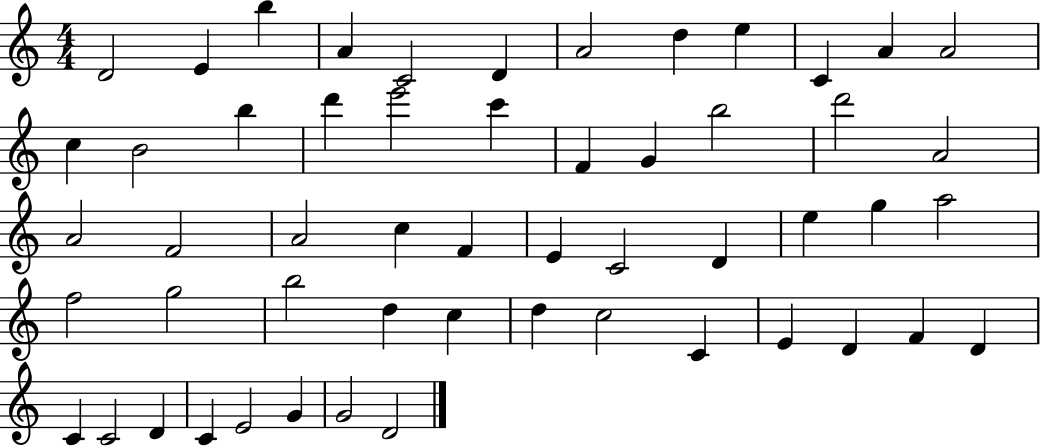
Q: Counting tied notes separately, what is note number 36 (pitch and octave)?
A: G5